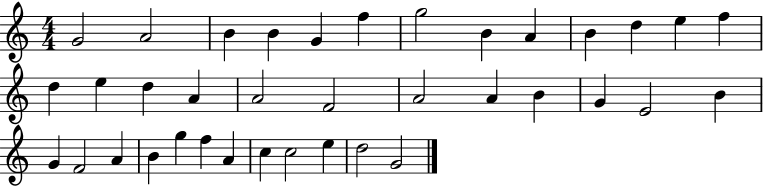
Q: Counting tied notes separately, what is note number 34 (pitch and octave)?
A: C5